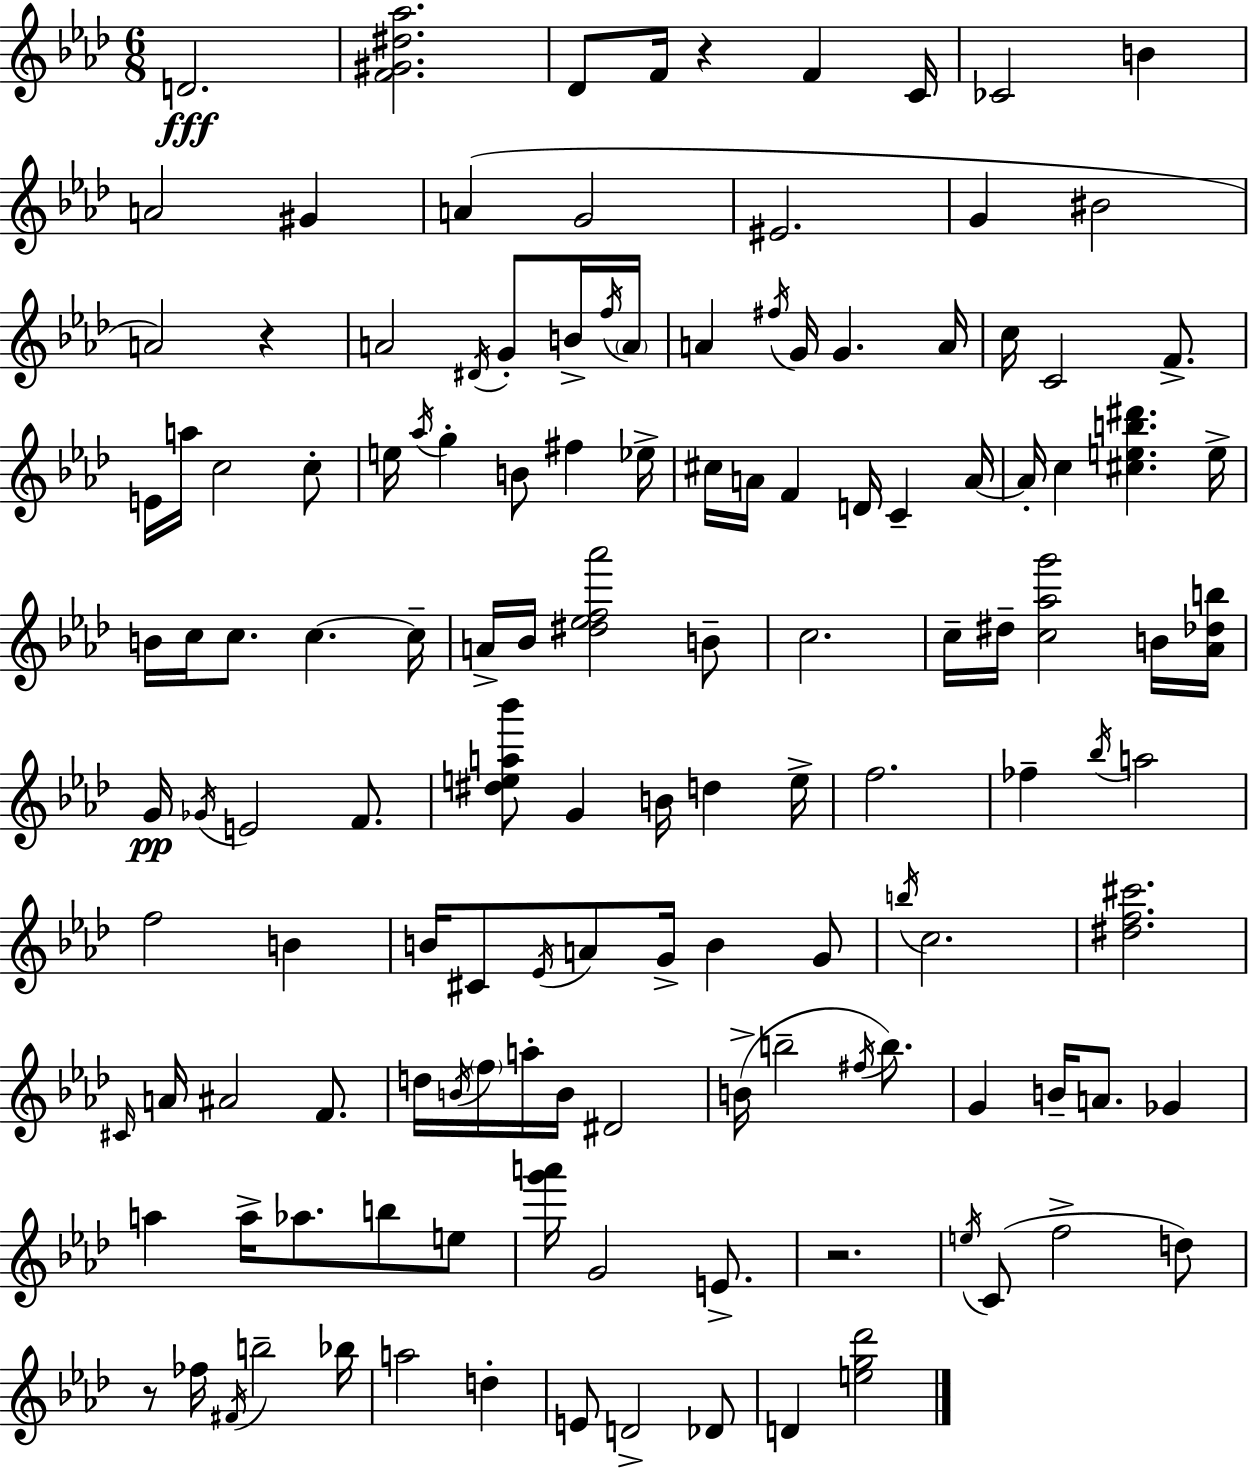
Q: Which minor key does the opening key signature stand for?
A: F minor